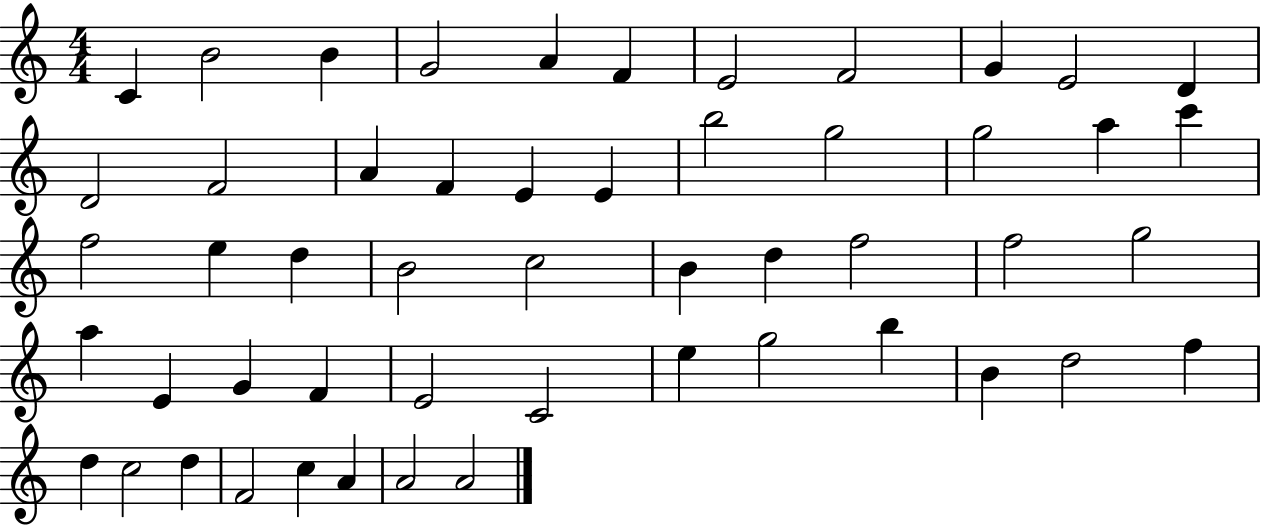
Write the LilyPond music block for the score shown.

{
  \clef treble
  \numericTimeSignature
  \time 4/4
  \key c \major
  c'4 b'2 b'4 | g'2 a'4 f'4 | e'2 f'2 | g'4 e'2 d'4 | \break d'2 f'2 | a'4 f'4 e'4 e'4 | b''2 g''2 | g''2 a''4 c'''4 | \break f''2 e''4 d''4 | b'2 c''2 | b'4 d''4 f''2 | f''2 g''2 | \break a''4 e'4 g'4 f'4 | e'2 c'2 | e''4 g''2 b''4 | b'4 d''2 f''4 | \break d''4 c''2 d''4 | f'2 c''4 a'4 | a'2 a'2 | \bar "|."
}